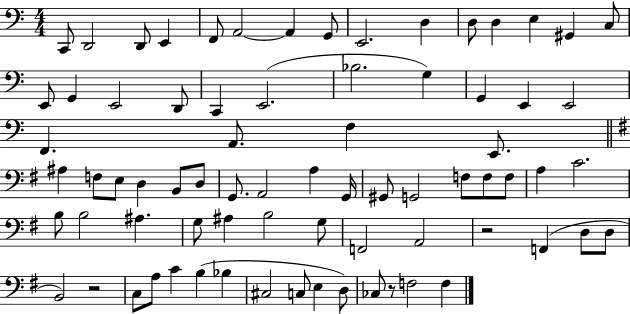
C2/e D2/h D2/e E2/q F2/e A2/h A2/q G2/e E2/h. D3/q D3/e D3/q E3/q G#2/q C3/e E2/e G2/q E2/h D2/e C2/q E2/h. Bb3/h. G3/q G2/q E2/q E2/h F2/q. A2/e. F3/q E2/e. A#3/q F3/e E3/e D3/q B2/e D3/e G2/e. A2/h A3/q G2/s G#2/e G2/h F3/e F3/e F3/e A3/q C4/h. B3/e B3/h A#3/q. G3/e A#3/q B3/h G3/e F2/h A2/h R/h F2/q D3/e D3/e B2/h R/h C3/e A3/e C4/q B3/q Bb3/q C#3/h C3/e E3/q D3/e Cb3/e R/e F3/h F3/q